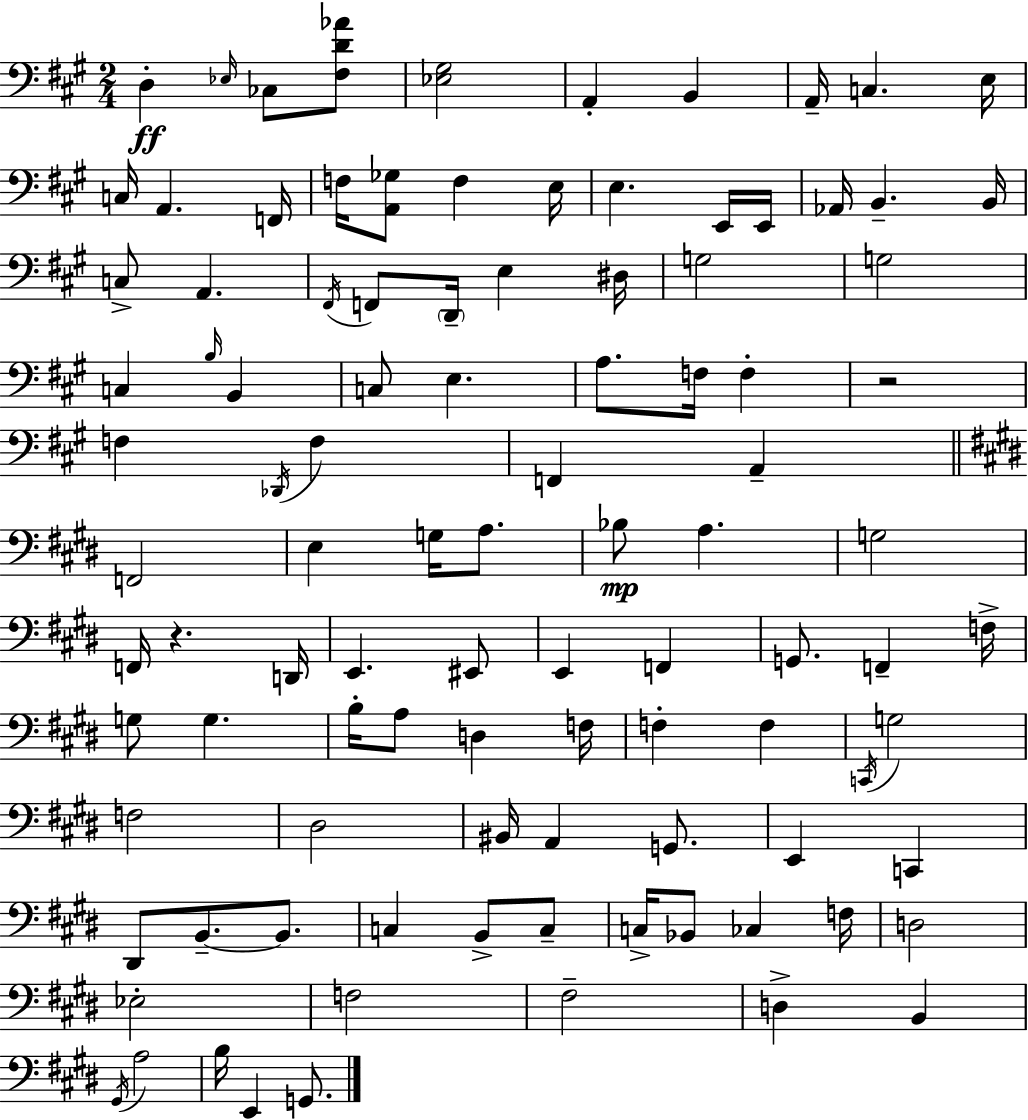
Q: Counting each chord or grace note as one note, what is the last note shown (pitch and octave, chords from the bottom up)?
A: G2